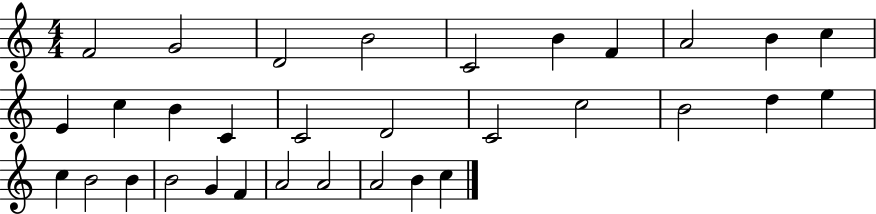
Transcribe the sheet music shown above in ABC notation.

X:1
T:
M:4/4
L:1/8
K:C
F4 G4 | D4 B4 | C4 B2 F2 | A4 B2 c2 |
E2 c2 B2 C2 | C4 D4 | C4 c4 | B4 d2 e2 |
c2 B4 B2 | B4 G2 F2 | A4 A4 | A4 B2 c2 |]